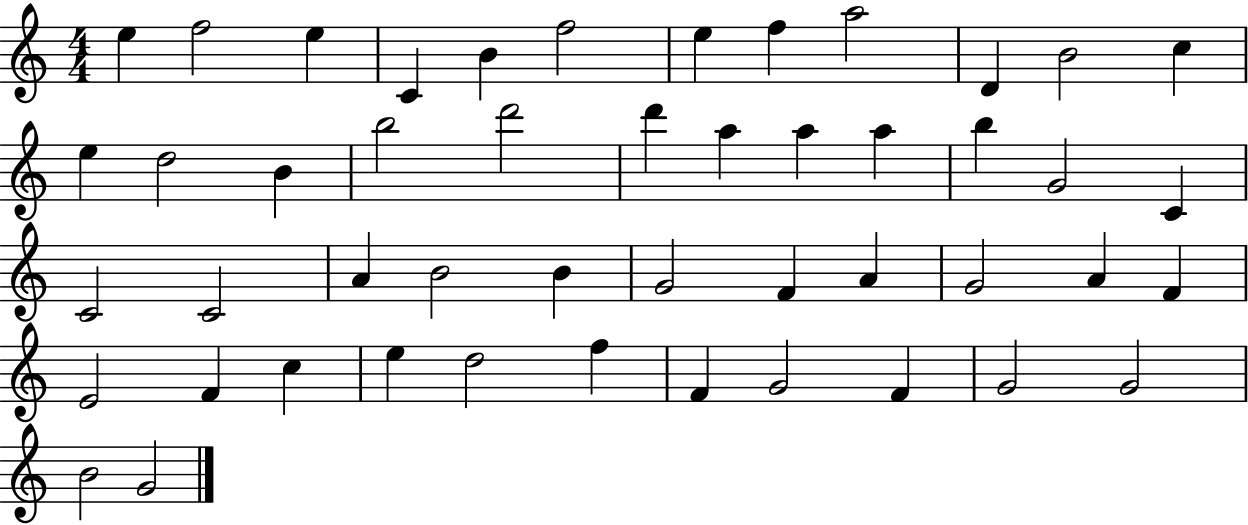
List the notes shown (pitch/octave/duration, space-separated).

E5/q F5/h E5/q C4/q B4/q F5/h E5/q F5/q A5/h D4/q B4/h C5/q E5/q D5/h B4/q B5/h D6/h D6/q A5/q A5/q A5/q B5/q G4/h C4/q C4/h C4/h A4/q B4/h B4/q G4/h F4/q A4/q G4/h A4/q F4/q E4/h F4/q C5/q E5/q D5/h F5/q F4/q G4/h F4/q G4/h G4/h B4/h G4/h